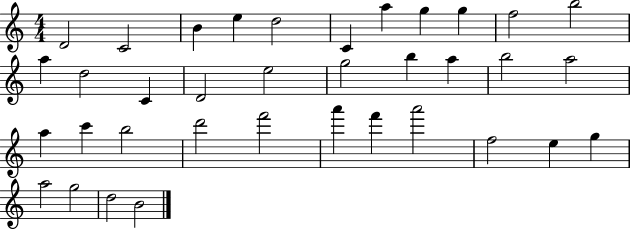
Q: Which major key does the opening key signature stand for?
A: C major